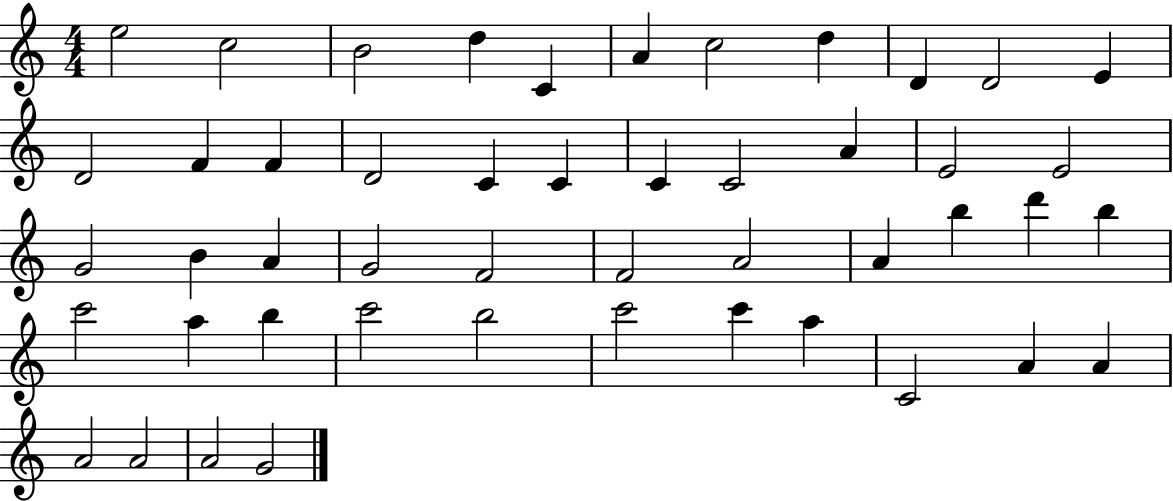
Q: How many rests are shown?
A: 0